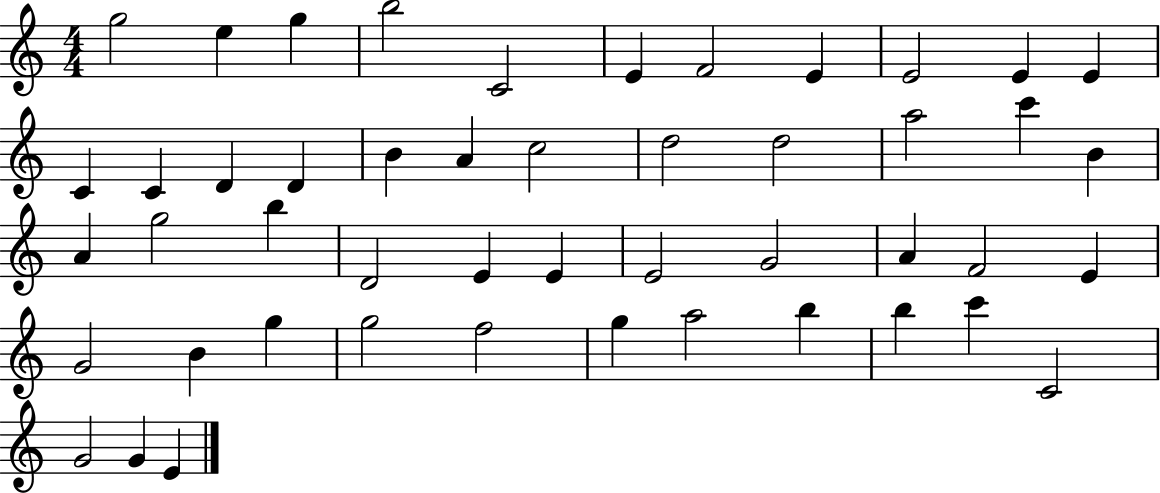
{
  \clef treble
  \numericTimeSignature
  \time 4/4
  \key c \major
  g''2 e''4 g''4 | b''2 c'2 | e'4 f'2 e'4 | e'2 e'4 e'4 | \break c'4 c'4 d'4 d'4 | b'4 a'4 c''2 | d''2 d''2 | a''2 c'''4 b'4 | \break a'4 g''2 b''4 | d'2 e'4 e'4 | e'2 g'2 | a'4 f'2 e'4 | \break g'2 b'4 g''4 | g''2 f''2 | g''4 a''2 b''4 | b''4 c'''4 c'2 | \break g'2 g'4 e'4 | \bar "|."
}